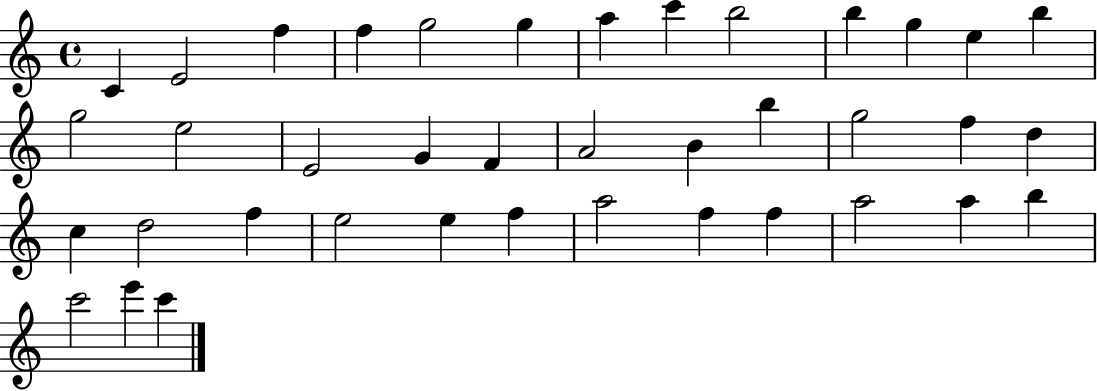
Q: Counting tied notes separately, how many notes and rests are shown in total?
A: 39